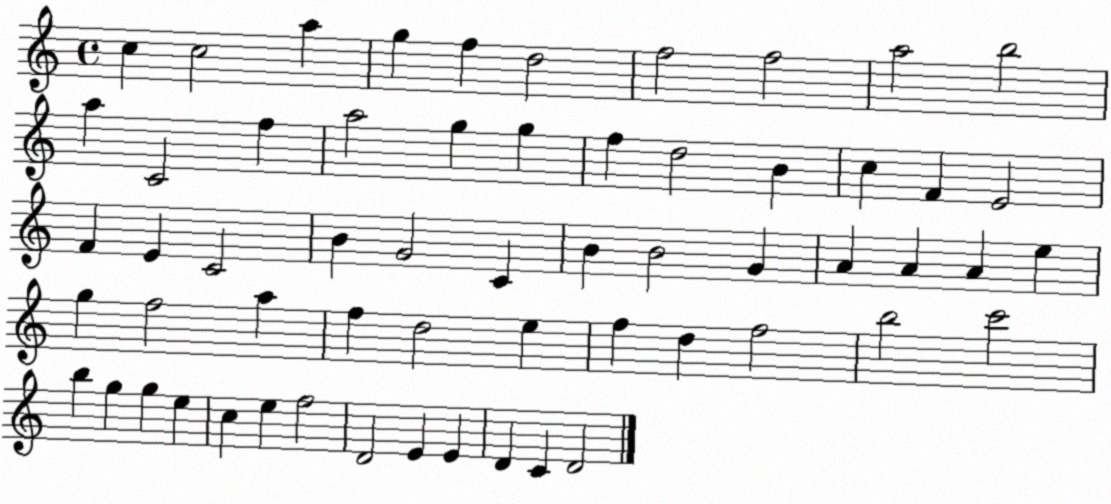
X:1
T:
M:C
L:1/8
K:C
c2 c4 a2 | g2 f2 d4 | f4 f4 | a4 b4 |
a2 C4 f2 | a4 g2 g2 | f2 d4 B2 | c2 F2 E4 |
F2 E2 C4 | B2 G4 C2 | B2 B4 G2 | A2 A2 A2 e2 |
g2 f4 a2 | f2 d4 e2 | f2 d2 f4 | b4 c'4 |
b2 g2 g2 e2 | c2 e2 f4 | D4 E2 E2 | D2 C2 D4 |]